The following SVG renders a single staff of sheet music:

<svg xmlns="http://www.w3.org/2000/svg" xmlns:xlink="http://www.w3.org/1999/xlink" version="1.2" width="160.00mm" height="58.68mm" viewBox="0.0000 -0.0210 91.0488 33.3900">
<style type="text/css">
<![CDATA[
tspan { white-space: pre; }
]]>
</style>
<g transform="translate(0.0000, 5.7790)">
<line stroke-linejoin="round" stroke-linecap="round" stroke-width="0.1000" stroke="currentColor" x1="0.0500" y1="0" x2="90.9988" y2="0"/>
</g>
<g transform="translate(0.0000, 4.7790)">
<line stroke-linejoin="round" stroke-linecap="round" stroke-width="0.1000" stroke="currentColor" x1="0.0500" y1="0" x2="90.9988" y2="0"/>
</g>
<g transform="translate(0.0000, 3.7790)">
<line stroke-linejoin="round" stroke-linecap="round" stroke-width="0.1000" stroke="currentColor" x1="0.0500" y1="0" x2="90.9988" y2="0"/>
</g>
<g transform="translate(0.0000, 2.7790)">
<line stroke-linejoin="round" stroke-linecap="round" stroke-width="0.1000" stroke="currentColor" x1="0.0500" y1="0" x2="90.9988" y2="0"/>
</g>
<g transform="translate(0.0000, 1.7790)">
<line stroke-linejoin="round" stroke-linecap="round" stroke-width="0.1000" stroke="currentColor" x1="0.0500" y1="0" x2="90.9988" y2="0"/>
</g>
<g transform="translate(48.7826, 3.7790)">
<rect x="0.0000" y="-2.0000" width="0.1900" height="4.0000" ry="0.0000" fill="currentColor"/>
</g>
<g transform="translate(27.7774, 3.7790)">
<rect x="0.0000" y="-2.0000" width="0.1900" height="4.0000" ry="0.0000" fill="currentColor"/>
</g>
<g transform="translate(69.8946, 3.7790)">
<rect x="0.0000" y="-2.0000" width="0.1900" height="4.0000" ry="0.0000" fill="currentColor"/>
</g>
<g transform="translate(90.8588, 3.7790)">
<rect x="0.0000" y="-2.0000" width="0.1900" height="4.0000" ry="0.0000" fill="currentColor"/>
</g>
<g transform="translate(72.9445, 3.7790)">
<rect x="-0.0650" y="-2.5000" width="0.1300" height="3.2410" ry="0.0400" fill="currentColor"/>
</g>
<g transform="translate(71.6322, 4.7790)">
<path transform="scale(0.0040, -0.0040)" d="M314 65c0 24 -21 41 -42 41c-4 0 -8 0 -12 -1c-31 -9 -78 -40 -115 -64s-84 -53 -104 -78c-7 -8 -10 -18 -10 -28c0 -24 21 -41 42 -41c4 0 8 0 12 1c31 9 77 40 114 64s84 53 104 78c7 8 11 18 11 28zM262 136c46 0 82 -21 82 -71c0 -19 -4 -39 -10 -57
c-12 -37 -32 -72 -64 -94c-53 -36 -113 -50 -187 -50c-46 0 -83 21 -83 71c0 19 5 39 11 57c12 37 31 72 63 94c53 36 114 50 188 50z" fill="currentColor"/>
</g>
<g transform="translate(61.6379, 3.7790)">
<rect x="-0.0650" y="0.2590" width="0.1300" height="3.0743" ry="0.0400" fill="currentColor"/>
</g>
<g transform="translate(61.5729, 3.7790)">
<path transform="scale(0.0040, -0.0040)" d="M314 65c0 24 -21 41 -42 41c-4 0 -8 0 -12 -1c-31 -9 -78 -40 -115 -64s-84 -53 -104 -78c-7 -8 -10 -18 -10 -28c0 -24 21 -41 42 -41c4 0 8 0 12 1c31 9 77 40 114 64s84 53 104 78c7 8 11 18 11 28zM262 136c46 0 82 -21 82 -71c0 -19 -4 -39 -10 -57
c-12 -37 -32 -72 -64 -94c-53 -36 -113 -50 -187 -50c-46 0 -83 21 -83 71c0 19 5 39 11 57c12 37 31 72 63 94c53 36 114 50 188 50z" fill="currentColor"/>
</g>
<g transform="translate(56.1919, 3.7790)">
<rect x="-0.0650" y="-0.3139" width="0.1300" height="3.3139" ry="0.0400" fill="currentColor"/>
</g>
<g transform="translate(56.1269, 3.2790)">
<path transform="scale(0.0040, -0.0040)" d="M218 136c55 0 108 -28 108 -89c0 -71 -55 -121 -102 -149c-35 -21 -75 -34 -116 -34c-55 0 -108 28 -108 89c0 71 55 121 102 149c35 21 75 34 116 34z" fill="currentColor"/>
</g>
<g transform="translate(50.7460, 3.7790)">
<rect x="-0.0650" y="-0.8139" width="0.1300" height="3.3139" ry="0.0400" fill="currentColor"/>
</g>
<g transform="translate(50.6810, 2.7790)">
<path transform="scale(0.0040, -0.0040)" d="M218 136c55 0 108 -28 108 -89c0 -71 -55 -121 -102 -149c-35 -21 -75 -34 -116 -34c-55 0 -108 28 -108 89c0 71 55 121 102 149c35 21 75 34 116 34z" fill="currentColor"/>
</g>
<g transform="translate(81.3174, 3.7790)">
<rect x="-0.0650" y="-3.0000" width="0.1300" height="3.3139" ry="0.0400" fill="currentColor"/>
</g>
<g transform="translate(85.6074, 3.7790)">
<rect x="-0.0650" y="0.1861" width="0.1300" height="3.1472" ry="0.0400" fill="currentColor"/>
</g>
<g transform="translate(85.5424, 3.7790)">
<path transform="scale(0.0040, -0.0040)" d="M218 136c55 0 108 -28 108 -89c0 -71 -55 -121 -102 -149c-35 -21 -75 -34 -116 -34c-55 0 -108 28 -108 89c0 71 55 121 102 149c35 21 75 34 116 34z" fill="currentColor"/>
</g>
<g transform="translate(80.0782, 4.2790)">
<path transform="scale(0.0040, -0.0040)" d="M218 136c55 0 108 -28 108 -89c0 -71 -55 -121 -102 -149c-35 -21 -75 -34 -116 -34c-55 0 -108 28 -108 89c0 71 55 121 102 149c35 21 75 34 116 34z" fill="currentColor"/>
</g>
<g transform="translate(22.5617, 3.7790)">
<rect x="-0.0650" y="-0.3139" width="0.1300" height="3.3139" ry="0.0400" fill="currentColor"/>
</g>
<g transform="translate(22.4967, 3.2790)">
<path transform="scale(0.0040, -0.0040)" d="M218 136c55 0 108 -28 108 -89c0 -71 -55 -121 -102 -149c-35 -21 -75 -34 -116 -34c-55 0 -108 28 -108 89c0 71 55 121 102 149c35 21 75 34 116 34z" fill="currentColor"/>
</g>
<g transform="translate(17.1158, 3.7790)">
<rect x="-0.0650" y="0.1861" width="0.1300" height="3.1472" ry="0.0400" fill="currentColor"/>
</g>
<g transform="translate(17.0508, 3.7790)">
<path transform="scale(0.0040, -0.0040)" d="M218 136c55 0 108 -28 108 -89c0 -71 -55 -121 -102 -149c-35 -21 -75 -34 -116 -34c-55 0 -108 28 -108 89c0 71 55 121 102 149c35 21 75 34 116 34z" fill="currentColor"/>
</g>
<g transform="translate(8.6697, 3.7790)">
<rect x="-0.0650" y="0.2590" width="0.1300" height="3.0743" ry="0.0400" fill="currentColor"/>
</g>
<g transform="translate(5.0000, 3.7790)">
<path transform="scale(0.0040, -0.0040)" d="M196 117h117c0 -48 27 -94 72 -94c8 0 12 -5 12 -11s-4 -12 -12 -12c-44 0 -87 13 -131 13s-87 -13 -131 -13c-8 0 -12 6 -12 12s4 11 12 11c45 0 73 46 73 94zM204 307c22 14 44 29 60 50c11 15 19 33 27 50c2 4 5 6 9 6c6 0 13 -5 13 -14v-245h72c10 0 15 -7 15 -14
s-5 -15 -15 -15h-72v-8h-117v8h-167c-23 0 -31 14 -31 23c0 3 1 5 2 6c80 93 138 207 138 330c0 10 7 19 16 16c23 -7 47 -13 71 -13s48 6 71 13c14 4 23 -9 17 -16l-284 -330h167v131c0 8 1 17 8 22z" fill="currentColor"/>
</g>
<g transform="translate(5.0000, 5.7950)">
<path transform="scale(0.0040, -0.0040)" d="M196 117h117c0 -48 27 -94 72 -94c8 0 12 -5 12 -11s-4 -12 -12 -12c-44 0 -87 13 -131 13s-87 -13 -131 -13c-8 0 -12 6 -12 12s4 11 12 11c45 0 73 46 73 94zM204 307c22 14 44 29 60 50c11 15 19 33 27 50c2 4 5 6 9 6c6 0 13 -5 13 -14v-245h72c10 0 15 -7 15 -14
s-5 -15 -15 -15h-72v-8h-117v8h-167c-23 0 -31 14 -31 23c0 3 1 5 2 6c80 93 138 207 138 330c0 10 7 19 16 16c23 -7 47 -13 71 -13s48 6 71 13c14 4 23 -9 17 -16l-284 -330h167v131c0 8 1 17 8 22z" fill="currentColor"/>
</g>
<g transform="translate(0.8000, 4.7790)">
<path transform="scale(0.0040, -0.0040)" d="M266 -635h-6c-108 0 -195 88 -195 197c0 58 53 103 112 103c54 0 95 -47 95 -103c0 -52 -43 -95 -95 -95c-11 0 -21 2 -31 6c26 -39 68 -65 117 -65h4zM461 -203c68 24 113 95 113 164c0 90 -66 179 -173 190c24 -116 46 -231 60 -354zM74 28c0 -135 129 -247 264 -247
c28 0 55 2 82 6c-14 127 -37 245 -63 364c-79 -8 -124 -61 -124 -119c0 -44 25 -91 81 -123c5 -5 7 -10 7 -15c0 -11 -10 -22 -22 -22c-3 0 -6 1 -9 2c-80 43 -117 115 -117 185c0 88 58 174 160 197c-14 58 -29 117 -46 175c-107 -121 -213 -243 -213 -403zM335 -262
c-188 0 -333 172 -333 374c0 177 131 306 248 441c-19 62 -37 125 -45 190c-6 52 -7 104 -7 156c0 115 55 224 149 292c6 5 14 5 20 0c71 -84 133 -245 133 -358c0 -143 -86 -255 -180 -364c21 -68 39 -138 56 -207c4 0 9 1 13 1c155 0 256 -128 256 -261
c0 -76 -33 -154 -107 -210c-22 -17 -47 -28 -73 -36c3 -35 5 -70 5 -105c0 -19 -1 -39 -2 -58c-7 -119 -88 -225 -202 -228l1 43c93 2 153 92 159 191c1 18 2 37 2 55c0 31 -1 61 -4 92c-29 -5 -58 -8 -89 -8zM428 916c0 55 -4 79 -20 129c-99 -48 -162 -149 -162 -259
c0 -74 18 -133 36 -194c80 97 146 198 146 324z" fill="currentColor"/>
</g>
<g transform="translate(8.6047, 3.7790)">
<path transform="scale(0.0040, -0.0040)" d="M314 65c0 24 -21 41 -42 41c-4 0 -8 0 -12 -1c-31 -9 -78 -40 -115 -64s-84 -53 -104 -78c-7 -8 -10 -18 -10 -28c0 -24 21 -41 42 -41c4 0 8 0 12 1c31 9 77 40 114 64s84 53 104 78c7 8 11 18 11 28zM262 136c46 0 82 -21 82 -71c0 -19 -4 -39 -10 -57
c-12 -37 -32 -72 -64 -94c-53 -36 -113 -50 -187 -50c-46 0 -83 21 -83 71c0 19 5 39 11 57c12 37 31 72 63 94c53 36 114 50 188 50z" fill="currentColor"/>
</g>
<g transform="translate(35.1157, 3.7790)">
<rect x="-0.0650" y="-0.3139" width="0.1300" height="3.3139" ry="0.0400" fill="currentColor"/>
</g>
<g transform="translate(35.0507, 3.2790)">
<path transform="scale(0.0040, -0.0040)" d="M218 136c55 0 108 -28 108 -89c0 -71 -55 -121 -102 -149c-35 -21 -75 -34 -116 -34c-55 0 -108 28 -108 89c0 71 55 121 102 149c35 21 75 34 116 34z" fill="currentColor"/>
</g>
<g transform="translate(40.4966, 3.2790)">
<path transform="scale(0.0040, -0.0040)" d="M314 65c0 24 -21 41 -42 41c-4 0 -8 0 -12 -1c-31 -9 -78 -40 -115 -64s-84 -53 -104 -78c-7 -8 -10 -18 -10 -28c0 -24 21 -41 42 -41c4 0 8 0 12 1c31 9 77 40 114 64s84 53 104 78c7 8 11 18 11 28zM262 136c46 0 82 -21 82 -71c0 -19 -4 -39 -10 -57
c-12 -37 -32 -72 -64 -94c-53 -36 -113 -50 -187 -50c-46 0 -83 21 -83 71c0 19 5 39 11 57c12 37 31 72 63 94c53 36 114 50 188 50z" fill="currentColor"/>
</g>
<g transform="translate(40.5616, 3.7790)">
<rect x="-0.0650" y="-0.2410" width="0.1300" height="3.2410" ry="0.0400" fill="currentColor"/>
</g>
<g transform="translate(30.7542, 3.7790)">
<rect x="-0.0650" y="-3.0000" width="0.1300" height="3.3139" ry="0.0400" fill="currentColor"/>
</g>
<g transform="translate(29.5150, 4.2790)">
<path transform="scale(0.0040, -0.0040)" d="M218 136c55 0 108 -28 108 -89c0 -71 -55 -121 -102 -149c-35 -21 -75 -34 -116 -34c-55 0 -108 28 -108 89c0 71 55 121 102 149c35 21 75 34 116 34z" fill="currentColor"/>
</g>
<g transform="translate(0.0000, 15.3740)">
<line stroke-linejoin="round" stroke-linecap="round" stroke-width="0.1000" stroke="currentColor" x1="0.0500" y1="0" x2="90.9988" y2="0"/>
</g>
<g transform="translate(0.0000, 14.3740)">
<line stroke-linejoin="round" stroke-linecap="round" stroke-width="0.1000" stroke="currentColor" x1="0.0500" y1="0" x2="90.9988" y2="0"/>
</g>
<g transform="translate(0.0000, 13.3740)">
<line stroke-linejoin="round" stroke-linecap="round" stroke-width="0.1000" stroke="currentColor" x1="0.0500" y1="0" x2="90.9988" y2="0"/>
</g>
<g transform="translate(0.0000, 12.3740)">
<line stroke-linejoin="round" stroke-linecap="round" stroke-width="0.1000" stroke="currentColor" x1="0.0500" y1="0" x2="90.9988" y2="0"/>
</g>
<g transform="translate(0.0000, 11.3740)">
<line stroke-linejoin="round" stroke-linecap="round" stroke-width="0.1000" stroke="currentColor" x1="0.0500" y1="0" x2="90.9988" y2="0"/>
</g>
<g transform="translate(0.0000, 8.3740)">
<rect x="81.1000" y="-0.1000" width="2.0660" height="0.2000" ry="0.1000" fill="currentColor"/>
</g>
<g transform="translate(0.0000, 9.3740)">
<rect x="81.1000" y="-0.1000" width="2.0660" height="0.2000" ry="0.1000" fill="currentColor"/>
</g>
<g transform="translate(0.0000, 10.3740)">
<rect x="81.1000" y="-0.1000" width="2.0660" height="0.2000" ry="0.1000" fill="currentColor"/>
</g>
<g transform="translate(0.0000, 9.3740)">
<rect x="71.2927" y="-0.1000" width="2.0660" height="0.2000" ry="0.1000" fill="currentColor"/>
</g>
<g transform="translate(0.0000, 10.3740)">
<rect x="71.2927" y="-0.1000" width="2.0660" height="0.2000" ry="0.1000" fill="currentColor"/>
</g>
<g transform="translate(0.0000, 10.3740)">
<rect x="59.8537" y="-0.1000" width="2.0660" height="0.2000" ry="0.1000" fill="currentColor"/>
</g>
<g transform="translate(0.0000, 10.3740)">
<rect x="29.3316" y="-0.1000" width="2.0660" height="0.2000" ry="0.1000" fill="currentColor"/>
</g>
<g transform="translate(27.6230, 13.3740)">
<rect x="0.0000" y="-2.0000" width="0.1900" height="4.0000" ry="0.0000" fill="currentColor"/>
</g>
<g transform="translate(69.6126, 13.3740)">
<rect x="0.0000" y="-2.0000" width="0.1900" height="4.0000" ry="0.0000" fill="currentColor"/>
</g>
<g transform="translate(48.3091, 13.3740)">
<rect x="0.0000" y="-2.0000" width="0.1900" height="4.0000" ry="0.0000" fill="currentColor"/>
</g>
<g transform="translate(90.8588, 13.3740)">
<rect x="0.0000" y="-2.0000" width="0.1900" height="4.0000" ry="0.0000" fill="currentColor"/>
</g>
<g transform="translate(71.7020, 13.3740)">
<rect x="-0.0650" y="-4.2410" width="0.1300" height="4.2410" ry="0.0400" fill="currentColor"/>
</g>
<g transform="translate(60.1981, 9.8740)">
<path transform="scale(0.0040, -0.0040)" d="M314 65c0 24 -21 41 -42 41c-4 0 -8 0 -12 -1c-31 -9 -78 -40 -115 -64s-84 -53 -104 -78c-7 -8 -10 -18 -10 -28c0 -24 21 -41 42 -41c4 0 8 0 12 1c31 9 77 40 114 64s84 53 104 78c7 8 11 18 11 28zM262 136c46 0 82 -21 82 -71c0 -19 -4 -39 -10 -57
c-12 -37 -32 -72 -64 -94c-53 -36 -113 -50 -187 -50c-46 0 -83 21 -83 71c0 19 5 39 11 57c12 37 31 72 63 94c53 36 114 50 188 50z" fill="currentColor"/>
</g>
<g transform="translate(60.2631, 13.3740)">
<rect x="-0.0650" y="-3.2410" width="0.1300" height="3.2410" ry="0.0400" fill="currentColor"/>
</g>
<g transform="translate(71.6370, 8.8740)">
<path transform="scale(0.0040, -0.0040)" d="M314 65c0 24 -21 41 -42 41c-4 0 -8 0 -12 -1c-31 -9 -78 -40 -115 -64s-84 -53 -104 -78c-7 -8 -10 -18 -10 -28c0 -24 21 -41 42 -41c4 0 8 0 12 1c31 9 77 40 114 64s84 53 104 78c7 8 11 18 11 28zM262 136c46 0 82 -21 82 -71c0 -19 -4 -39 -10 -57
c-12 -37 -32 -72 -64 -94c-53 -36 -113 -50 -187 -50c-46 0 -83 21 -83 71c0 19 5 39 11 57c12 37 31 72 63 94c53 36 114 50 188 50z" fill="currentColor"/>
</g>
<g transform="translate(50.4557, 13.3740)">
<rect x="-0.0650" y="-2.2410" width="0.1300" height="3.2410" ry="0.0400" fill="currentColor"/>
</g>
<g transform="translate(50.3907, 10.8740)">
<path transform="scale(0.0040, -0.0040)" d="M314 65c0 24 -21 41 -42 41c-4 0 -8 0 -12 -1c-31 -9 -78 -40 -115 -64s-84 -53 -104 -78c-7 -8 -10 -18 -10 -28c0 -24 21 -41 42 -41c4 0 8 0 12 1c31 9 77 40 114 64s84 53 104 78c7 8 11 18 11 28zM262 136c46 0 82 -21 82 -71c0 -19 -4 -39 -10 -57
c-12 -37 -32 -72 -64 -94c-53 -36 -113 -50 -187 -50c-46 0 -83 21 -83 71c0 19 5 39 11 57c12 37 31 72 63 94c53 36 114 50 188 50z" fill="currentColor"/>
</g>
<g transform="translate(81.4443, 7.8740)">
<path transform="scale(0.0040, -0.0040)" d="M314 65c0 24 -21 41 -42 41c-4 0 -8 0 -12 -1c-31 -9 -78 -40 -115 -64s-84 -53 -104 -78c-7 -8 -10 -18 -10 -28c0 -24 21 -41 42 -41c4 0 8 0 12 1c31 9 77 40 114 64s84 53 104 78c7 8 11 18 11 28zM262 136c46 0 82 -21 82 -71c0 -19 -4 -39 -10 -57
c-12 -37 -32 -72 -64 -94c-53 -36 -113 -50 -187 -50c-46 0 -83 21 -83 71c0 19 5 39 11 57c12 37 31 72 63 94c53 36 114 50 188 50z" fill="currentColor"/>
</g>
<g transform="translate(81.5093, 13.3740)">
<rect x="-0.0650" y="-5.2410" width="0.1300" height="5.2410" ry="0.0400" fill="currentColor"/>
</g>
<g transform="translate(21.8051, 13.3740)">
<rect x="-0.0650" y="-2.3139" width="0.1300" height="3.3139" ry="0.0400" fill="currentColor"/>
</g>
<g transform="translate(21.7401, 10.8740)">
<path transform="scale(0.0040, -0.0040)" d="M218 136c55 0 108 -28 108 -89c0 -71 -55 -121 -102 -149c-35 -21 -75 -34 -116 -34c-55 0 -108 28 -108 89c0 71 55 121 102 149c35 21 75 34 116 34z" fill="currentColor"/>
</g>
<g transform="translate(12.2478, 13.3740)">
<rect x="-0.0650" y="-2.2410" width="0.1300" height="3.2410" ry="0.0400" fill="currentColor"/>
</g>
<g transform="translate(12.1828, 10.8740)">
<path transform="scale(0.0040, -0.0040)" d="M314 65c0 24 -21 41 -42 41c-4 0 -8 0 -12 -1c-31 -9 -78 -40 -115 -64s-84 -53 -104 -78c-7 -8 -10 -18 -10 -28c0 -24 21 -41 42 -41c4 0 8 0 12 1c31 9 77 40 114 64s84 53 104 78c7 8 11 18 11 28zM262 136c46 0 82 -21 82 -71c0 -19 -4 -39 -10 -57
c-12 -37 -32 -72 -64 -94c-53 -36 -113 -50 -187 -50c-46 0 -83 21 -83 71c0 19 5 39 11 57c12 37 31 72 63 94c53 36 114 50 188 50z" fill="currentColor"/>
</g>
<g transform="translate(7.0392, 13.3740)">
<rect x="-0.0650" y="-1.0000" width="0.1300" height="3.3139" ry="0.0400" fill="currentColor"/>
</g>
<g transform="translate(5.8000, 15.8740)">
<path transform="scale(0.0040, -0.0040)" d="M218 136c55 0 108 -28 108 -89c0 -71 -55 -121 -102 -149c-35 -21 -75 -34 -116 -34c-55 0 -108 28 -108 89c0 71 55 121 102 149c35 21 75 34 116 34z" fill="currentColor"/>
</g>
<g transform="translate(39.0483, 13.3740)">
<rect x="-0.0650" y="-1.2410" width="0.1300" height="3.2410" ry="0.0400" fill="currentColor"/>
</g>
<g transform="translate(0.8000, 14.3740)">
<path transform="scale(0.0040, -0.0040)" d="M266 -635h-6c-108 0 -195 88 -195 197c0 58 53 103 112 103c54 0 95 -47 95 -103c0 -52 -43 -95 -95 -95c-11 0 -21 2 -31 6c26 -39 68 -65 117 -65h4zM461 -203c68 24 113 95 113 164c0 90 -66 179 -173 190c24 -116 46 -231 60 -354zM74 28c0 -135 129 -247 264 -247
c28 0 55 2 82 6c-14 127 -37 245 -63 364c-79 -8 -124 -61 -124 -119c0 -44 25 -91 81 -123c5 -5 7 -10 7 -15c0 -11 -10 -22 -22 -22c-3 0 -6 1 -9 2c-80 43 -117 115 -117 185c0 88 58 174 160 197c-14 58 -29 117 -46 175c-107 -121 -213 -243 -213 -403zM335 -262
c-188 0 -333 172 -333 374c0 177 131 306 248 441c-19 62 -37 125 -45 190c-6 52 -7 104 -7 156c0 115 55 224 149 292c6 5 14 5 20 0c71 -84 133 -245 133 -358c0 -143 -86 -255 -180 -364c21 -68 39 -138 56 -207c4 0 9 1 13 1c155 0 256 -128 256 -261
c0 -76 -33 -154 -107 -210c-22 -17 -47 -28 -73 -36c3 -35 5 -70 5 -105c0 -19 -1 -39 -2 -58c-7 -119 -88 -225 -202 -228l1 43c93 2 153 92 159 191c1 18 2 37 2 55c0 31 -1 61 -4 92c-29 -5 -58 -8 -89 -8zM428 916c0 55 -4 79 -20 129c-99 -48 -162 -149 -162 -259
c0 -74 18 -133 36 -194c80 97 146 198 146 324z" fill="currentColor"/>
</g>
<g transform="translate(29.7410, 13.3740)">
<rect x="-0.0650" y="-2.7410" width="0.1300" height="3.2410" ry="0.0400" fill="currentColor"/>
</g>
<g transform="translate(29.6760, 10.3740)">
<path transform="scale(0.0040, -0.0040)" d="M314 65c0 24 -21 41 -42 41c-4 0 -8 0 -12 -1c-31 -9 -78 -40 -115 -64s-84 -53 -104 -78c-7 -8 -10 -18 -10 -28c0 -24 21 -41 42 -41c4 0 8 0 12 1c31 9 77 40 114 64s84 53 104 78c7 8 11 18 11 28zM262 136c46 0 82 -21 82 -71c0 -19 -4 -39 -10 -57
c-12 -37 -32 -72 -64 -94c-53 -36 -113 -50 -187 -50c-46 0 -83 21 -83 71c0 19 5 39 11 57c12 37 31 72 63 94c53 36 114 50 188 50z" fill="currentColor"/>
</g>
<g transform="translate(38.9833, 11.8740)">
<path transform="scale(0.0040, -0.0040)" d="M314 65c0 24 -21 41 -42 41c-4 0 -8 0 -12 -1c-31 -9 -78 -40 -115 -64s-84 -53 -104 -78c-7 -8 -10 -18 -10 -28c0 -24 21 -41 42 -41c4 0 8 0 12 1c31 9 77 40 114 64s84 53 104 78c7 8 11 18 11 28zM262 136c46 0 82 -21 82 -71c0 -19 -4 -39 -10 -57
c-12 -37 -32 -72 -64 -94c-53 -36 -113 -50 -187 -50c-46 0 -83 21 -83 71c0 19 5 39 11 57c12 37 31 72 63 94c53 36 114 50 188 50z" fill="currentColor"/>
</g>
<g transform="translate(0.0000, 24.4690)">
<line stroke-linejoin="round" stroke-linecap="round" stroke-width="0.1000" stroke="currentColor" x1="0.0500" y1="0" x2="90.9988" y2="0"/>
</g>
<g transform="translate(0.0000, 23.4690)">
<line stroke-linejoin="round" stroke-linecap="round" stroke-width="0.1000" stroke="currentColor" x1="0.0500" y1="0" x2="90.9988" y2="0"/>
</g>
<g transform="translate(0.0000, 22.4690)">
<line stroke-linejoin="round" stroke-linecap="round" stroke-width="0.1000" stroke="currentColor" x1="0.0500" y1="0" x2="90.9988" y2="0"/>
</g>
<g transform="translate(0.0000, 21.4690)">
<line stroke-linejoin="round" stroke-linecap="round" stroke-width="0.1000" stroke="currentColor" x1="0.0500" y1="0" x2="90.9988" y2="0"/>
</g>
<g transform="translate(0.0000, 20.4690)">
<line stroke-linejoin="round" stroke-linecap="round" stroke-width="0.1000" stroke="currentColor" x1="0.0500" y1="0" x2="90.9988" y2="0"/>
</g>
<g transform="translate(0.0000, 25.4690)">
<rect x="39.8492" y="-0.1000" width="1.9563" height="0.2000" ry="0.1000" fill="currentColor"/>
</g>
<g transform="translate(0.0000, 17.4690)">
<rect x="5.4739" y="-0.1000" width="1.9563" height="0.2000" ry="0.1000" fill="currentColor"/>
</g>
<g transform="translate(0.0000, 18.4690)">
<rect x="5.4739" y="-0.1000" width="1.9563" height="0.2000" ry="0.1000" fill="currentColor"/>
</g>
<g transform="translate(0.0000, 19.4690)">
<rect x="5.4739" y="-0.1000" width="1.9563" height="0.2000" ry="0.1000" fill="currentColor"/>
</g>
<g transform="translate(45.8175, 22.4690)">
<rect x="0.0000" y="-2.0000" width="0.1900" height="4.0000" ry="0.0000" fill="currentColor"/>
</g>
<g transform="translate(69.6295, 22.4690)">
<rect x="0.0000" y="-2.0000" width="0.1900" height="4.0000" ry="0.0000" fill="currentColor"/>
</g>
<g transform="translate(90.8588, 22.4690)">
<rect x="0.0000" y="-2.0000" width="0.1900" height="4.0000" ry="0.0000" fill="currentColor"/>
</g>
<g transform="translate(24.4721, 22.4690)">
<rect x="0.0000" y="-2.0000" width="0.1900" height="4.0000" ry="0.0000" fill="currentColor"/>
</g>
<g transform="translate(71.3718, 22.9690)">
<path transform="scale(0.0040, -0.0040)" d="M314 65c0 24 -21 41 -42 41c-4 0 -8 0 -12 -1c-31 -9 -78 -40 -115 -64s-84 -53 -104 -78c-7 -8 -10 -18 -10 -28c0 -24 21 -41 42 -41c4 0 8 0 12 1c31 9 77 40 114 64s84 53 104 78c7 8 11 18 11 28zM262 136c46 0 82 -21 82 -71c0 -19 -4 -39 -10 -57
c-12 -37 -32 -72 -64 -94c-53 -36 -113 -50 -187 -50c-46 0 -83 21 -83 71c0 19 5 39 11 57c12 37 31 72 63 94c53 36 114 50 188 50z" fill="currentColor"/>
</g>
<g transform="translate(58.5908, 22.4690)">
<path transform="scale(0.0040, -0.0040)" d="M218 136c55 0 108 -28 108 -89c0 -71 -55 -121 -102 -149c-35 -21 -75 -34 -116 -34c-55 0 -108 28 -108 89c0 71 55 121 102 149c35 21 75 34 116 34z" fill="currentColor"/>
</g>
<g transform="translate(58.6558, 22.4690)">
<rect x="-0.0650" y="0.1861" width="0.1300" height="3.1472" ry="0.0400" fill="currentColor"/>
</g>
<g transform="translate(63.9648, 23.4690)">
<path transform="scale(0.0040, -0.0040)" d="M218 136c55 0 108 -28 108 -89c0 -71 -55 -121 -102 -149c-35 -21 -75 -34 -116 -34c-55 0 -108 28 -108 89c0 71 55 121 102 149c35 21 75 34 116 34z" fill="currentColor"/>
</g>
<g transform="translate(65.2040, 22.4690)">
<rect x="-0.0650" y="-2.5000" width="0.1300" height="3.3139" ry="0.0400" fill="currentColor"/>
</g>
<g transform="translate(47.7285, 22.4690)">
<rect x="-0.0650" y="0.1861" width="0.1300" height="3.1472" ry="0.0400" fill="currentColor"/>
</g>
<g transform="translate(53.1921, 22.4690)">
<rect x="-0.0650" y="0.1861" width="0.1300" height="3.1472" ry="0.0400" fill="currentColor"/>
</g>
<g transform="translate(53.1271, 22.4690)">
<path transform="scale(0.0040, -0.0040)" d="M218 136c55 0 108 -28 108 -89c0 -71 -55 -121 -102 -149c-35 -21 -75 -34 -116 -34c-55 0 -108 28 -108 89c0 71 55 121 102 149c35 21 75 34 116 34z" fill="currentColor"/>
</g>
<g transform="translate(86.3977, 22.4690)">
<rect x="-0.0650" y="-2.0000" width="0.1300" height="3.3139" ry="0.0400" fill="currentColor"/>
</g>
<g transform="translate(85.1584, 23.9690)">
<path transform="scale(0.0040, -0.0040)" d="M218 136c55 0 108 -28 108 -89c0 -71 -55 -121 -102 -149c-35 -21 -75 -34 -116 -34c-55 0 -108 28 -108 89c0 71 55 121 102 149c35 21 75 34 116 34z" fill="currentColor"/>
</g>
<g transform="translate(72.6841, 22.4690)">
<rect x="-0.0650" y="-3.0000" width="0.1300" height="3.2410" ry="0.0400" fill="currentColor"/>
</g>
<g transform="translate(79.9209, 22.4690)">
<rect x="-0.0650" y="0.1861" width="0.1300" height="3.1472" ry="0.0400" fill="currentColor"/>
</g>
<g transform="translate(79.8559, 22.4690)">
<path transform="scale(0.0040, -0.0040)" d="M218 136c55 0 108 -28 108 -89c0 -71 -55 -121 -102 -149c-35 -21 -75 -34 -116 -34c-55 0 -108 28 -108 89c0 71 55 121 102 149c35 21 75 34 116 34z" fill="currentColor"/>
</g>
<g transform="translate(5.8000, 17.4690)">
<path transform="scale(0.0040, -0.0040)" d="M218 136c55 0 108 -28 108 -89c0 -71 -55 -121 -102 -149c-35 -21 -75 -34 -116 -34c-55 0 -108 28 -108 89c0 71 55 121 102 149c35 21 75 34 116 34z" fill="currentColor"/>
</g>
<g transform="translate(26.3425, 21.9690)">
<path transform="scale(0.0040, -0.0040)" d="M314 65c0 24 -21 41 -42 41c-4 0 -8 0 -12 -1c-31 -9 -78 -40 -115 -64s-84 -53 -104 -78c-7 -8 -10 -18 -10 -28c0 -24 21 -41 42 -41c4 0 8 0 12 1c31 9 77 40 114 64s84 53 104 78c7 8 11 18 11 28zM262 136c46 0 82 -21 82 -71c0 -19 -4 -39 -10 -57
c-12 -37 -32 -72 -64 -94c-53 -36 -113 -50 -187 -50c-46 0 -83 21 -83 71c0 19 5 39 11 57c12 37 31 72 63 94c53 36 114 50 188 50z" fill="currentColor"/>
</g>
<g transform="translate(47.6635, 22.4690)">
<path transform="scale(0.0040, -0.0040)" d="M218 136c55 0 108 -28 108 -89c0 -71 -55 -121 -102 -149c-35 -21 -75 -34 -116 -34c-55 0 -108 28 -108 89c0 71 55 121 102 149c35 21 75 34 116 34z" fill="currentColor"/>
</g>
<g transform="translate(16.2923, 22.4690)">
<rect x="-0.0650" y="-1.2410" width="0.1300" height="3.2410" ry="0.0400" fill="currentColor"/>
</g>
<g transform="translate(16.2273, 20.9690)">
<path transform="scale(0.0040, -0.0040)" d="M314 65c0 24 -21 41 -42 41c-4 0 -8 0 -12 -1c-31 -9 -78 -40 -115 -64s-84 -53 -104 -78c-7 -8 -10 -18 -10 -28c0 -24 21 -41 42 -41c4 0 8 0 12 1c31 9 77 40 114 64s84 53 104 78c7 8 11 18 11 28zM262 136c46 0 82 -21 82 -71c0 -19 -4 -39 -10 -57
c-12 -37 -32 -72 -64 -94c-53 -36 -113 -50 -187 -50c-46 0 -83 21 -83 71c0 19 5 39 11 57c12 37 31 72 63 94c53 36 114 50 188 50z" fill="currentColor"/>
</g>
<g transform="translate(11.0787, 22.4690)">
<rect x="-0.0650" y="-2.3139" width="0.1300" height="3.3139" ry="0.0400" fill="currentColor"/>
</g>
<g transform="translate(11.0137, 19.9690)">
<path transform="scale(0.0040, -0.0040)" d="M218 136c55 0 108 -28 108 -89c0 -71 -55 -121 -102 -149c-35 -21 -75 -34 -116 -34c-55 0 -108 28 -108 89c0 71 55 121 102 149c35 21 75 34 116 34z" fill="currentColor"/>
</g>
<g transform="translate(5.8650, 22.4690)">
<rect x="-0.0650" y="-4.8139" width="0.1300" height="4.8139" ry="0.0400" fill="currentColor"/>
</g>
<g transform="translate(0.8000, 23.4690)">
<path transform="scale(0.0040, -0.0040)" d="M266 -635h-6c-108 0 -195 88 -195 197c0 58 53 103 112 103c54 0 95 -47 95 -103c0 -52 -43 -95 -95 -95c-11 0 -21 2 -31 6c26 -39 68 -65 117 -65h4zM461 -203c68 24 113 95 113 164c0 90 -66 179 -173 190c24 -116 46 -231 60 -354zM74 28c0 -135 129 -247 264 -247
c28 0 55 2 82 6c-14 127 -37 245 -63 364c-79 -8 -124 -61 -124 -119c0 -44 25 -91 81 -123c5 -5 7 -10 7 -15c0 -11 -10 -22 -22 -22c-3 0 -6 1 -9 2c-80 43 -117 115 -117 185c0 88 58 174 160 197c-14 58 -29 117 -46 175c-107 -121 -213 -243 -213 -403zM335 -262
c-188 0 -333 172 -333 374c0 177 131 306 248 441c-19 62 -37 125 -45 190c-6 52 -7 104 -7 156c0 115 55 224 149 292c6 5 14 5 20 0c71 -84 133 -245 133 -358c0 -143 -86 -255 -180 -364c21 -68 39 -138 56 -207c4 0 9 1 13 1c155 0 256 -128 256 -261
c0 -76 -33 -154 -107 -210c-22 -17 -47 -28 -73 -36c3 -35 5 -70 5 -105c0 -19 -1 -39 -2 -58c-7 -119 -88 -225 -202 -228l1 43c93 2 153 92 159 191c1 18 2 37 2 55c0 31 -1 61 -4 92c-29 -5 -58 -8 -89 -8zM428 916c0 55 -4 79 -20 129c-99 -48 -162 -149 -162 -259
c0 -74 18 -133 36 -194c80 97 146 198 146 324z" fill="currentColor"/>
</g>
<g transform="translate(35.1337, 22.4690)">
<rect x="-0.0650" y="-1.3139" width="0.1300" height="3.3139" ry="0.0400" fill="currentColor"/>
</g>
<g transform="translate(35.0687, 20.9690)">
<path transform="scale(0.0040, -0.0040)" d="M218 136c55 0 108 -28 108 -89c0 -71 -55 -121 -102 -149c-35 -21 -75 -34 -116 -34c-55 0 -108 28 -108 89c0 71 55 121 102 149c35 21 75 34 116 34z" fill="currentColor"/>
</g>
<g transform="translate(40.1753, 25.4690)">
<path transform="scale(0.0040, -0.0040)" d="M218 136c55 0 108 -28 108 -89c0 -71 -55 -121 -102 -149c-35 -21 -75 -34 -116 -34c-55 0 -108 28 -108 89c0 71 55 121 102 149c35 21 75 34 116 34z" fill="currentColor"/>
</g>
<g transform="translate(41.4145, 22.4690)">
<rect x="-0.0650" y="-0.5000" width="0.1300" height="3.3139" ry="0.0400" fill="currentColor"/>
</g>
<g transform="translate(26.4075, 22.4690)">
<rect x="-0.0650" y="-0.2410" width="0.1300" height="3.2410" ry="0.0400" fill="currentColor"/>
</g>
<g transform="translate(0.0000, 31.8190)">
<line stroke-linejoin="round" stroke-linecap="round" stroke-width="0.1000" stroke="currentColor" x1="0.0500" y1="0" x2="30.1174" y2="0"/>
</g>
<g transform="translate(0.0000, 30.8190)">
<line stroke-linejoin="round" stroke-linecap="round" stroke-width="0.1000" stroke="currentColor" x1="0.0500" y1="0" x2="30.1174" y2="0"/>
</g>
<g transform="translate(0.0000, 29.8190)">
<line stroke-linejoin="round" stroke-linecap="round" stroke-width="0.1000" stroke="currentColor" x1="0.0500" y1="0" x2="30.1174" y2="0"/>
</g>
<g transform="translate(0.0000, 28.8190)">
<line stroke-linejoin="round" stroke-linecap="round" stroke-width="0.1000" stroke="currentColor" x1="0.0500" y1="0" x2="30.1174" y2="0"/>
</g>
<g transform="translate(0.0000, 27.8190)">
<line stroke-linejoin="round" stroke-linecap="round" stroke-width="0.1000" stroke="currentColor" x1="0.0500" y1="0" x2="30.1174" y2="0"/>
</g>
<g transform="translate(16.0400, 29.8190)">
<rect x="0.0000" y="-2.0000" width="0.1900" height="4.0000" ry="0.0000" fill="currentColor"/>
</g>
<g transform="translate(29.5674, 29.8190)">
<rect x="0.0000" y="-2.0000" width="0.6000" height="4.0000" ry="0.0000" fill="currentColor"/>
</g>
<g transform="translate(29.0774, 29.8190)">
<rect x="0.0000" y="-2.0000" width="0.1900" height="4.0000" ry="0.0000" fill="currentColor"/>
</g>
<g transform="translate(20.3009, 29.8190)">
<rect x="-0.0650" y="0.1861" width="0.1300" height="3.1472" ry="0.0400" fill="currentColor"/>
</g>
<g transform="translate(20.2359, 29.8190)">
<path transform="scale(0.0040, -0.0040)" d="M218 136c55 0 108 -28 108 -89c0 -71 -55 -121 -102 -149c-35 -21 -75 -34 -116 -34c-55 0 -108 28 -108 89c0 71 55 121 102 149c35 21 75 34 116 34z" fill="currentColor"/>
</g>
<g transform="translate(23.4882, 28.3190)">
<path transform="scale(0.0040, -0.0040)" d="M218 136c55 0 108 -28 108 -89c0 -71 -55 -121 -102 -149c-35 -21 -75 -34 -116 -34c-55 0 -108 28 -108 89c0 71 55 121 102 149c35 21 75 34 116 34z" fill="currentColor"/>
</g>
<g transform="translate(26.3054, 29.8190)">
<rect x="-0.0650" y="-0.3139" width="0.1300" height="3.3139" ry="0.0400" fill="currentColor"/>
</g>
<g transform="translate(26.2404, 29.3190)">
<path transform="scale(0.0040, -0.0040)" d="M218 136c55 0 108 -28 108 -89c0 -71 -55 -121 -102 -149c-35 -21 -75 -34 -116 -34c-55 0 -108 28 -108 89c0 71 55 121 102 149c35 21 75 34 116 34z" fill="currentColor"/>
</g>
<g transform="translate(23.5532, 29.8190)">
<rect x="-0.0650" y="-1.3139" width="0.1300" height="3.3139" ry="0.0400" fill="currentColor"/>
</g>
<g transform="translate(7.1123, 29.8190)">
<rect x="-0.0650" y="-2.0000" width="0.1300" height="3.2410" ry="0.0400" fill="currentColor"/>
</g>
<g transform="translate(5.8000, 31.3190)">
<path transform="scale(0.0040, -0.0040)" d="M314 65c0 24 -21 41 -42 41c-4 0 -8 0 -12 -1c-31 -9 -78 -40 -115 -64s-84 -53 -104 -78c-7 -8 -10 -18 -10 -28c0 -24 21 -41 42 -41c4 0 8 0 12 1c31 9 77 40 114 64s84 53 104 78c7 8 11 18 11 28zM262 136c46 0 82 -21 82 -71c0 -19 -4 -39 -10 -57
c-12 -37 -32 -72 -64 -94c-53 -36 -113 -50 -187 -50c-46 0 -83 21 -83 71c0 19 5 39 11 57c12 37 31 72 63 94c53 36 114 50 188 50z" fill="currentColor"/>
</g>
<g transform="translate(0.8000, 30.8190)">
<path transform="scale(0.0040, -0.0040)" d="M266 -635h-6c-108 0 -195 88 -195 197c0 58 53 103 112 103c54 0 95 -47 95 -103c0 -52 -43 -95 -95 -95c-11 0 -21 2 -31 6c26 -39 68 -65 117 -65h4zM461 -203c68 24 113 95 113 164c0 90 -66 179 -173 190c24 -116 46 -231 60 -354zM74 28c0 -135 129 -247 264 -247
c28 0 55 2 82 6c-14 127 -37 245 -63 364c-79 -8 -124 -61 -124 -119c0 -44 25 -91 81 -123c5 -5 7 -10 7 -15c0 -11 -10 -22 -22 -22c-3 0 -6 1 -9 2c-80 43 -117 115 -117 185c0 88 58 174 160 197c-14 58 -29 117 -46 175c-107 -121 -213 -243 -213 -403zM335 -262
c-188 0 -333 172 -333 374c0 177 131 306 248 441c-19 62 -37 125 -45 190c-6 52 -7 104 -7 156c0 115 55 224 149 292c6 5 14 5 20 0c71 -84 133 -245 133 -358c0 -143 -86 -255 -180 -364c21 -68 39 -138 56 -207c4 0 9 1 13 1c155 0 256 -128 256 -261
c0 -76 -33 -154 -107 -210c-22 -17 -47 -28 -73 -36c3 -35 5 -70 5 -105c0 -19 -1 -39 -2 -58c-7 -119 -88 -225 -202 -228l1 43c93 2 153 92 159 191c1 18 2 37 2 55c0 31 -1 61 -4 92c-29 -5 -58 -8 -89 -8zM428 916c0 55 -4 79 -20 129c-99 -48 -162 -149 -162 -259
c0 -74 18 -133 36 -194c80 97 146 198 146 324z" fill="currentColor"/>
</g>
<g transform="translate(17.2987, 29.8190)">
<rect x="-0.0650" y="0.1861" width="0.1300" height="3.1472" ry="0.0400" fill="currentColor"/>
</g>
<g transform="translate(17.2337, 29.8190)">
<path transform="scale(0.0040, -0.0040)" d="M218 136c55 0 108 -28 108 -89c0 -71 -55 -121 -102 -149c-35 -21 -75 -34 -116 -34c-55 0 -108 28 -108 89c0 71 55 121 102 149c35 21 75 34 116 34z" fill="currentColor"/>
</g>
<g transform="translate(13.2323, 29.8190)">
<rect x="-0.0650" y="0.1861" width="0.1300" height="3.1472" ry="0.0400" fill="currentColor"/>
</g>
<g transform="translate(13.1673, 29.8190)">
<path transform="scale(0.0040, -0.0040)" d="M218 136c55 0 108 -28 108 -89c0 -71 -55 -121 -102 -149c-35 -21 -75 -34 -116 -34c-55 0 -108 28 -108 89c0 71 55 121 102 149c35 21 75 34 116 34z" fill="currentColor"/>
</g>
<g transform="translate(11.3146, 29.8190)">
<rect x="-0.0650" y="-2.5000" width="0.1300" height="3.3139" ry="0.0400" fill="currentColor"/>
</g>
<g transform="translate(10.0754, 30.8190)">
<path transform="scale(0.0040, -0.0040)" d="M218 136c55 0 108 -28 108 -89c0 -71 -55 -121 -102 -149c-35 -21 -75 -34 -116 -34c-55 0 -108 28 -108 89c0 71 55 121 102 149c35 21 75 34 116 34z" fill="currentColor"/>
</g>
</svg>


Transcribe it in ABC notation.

X:1
T:
M:4/4
L:1/8
K:C
B4 B2 c2 | A2 c2 c4 | d2 c2 B4 | G4 A2 B2 |
D2 g4 g2 | a4 e4 | g4 b4 | d'4 f'4 |
e'2 g2 e4 | c4 e2 C2 | B2 B2 B2 G2 | A4 B2 F2 |
F4 G2 B2 | B2 B2 e2 c2 |]